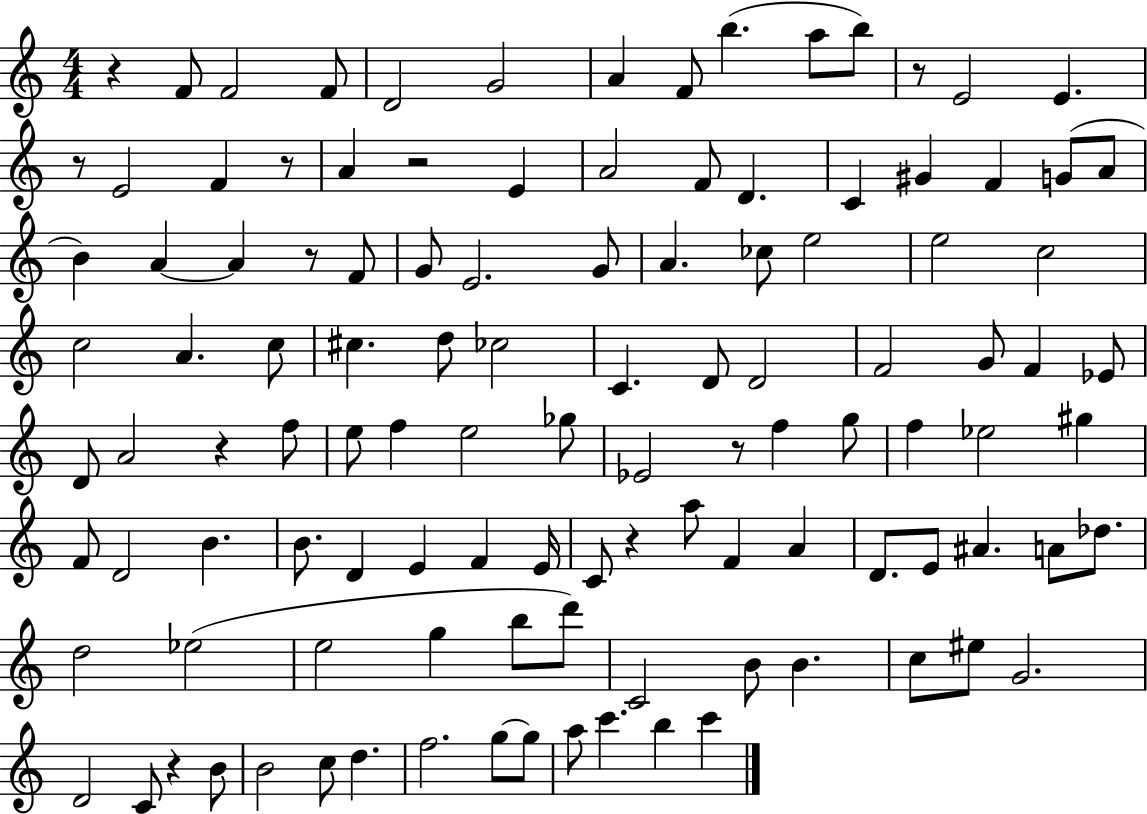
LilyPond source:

{
  \clef treble
  \numericTimeSignature
  \time 4/4
  \key c \major
  r4 f'8 f'2 f'8 | d'2 g'2 | a'4 f'8 b''4.( a''8 b''8) | r8 e'2 e'4. | \break r8 e'2 f'4 r8 | a'4 r2 e'4 | a'2 f'8 d'4. | c'4 gis'4 f'4 g'8( a'8 | \break b'4) a'4~ a'4 r8 f'8 | g'8 e'2. g'8 | a'4. ces''8 e''2 | e''2 c''2 | \break c''2 a'4. c''8 | cis''4. d''8 ces''2 | c'4. d'8 d'2 | f'2 g'8 f'4 ees'8 | \break d'8 a'2 r4 f''8 | e''8 f''4 e''2 ges''8 | ees'2 r8 f''4 g''8 | f''4 ees''2 gis''4 | \break f'8 d'2 b'4. | b'8. d'4 e'4 f'4 e'16 | c'8 r4 a''8 f'4 a'4 | d'8. e'8 ais'4. a'8 des''8. | \break d''2 ees''2( | e''2 g''4 b''8 d'''8) | c'2 b'8 b'4. | c''8 eis''8 g'2. | \break d'2 c'8 r4 b'8 | b'2 c''8 d''4. | f''2. g''8~ g''8 | a''8 c'''4. b''4 c'''4 | \break \bar "|."
}